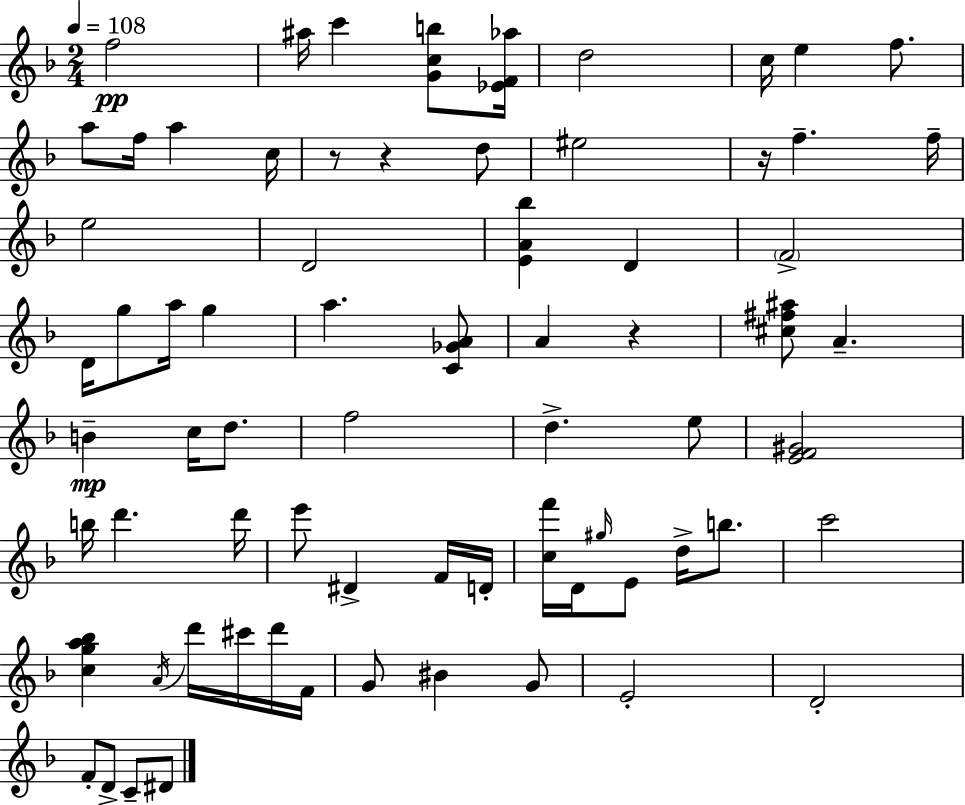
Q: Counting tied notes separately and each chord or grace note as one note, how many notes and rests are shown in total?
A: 71